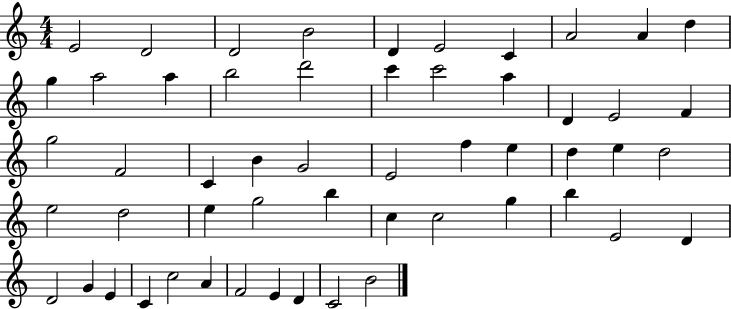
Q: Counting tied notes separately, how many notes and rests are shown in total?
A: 54